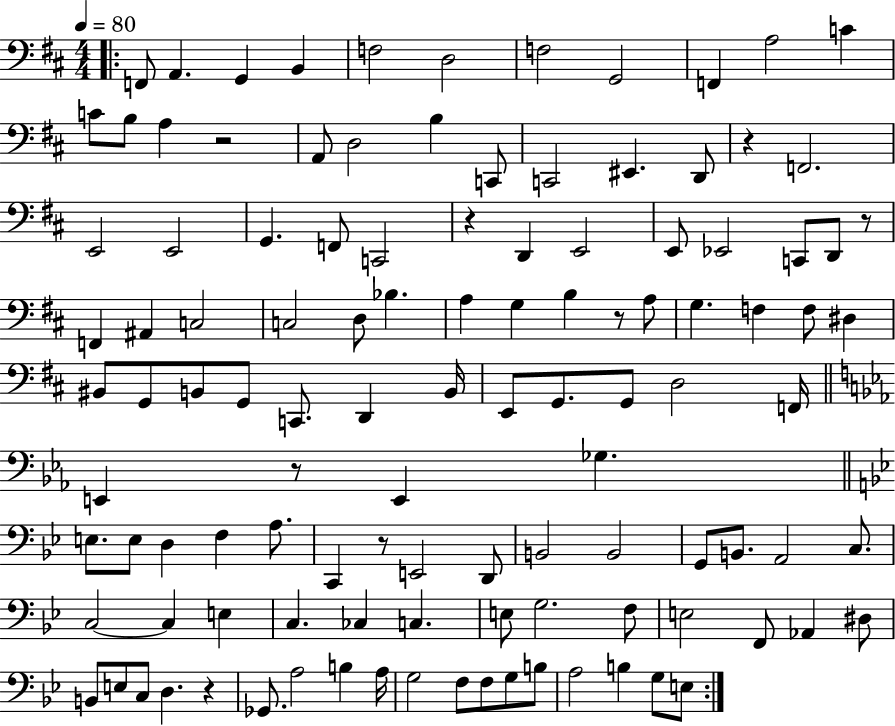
X:1
T:
M:4/4
L:1/8
Q:1/4=80
K:D clef=bass
|: =F,, A,,3 G,,2 B,,2 | =F,4 D,4 | =F,4 G,,4 | =F,,2 A,4 =C2 |
=C B, A,2 z4 | A,, D,4 B,2 =C,, | =C,,4 ^E,,3 D,, | z2 =F,,6 |
E,,4 E,,4 | G,,3 =F,, =C,,4 | z2 D,,2 E,,4 | E,, _E,,4 =C,, D,, z |
=F,,2 ^A,,2 =C,4 | =C,4 D, _B,3 | A,2 G,2 B,2 z A, | G,3 =F,2 =F, ^D,2 |
^B,, G,, =B,, G,, =C,,3/2 D,,2 =B,,/2 | E,, G,,3/2 G,, D,4 =F,,/2 ||
K:Cm clef=bass
=E,,2 z =E,,2 _G,3 ||
K:Gm clef=bass
=E,3/2 =E, D,2 F,2 A,3/2 | C,,2 z =E,,4 D,, | =B,,4 =B,,4 | G,, =B,,3/2 A,,4 C,3/2 |
C,4- C,2 =E,2 | C,3 _C,2 =C,3 | =E, G,6 F, | =E,4 F,, _A,,2 ^D, |
=B,, =E, C, D,3 z2 | _G,,3/2 A,4 =B,2 A,/2 | G,4 F, F, G, =B, | A,4 =B,2 G, =E, :|